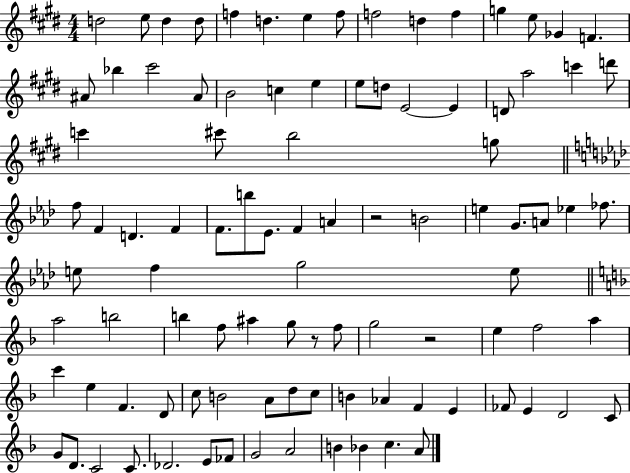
{
  \clef treble
  \numericTimeSignature
  \time 4/4
  \key e \major
  d''2 e''8 d''4 d''8 | f''4 d''4. e''4 f''8 | f''2 d''4 f''4 | g''4 e''8 ges'4 f'4. | \break ais'8 bes''4 cis'''2 ais'8 | b'2 c''4 e''4 | e''8 d''8 e'2~ e'4 | d'8 a''2 c'''4 d'''8 | \break c'''4 cis'''8 b''2 g''8 | \bar "||" \break \key aes \major f''8 f'4 d'4. f'4 | f'8. b''8 ees'8. f'4 a'4 | r2 b'2 | e''4 g'8. a'8 ees''4 fes''8. | \break e''8 f''4 g''2 e''8 | \bar "||" \break \key f \major a''2 b''2 | b''4 f''8 ais''4 g''8 r8 f''8 | g''2 r2 | e''4 f''2 a''4 | \break c'''4 e''4 f'4. d'8 | c''8 b'2 a'8 d''8 c''8 | b'4 aes'4 f'4 e'4 | fes'8 e'4 d'2 c'8 | \break g'8 d'8. c'2 c'8. | des'2. e'8 fes'8 | g'2 a'2 | b'4 bes'4 c''4. a'8 | \break \bar "|."
}